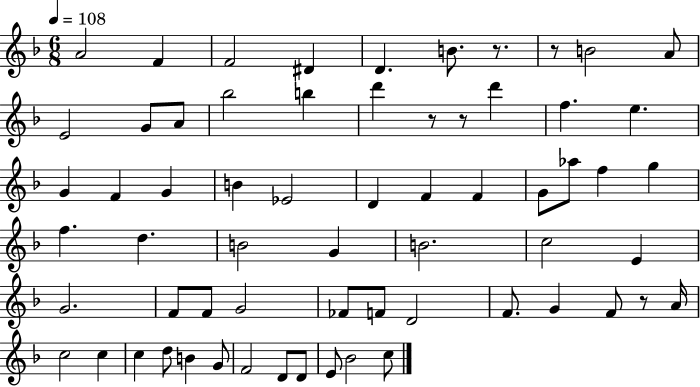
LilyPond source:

{
  \clef treble
  \numericTimeSignature
  \time 6/8
  \key f \major
  \tempo 4 = 108
  a'2 f'4 | f'2 dis'4 | d'4. b'8. r8. | r8 b'2 a'8 | \break e'2 g'8 a'8 | bes''2 b''4 | d'''4 r8 r8 d'''4 | f''4. e''4. | \break g'4 f'4 g'4 | b'4 ees'2 | d'4 f'4 f'4 | g'8 aes''8 f''4 g''4 | \break f''4. d''4. | b'2 g'4 | b'2. | c''2 e'4 | \break g'2. | f'8 f'8 g'2 | fes'8 f'8 d'2 | f'8. g'4 f'8 r8 a'16 | \break c''2 c''4 | c''4 d''8 b'4 g'8 | f'2 d'8 d'8 | e'8 bes'2 c''8 | \break \bar "|."
}